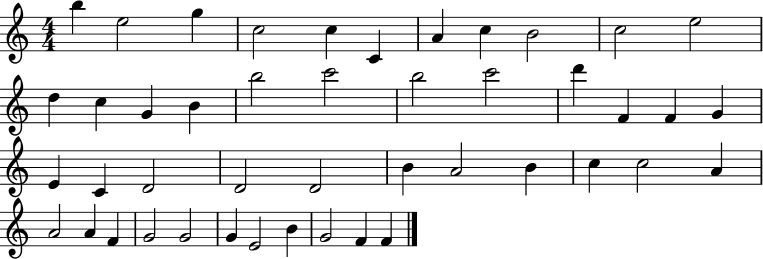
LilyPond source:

{
  \clef treble
  \numericTimeSignature
  \time 4/4
  \key c \major
  b''4 e''2 g''4 | c''2 c''4 c'4 | a'4 c''4 b'2 | c''2 e''2 | \break d''4 c''4 g'4 b'4 | b''2 c'''2 | b''2 c'''2 | d'''4 f'4 f'4 g'4 | \break e'4 c'4 d'2 | d'2 d'2 | b'4 a'2 b'4 | c''4 c''2 a'4 | \break a'2 a'4 f'4 | g'2 g'2 | g'4 e'2 b'4 | g'2 f'4 f'4 | \break \bar "|."
}